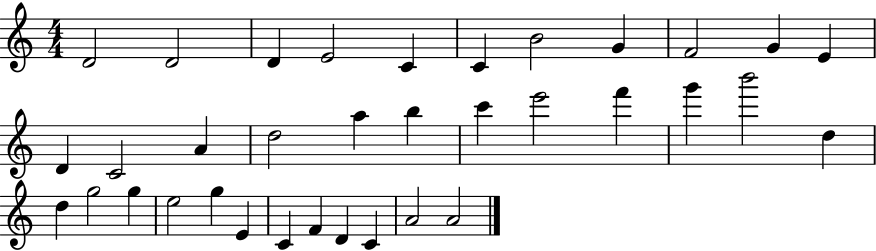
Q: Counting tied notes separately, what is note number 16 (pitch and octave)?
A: A5